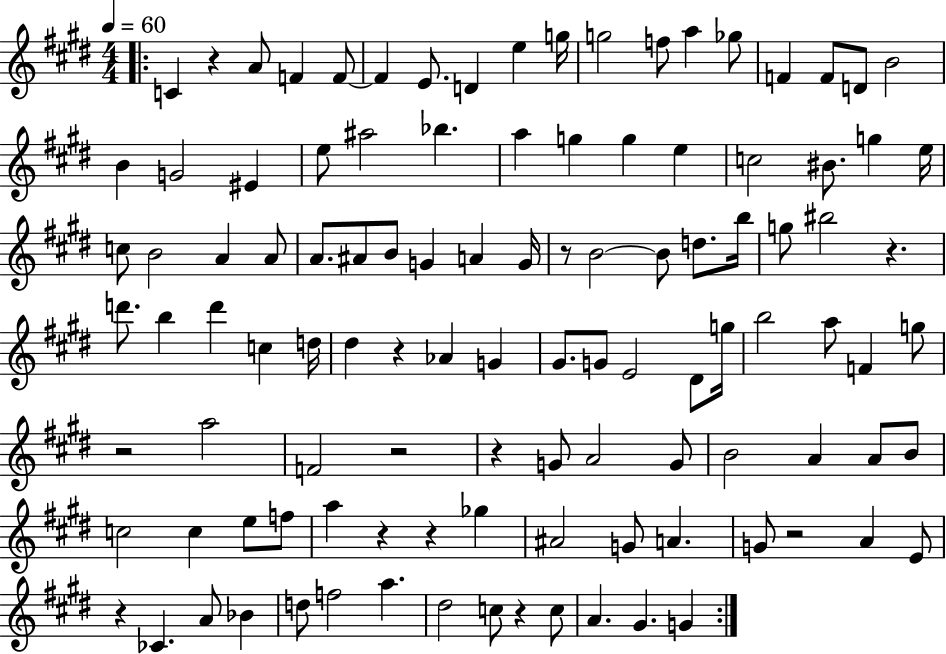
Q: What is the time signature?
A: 4/4